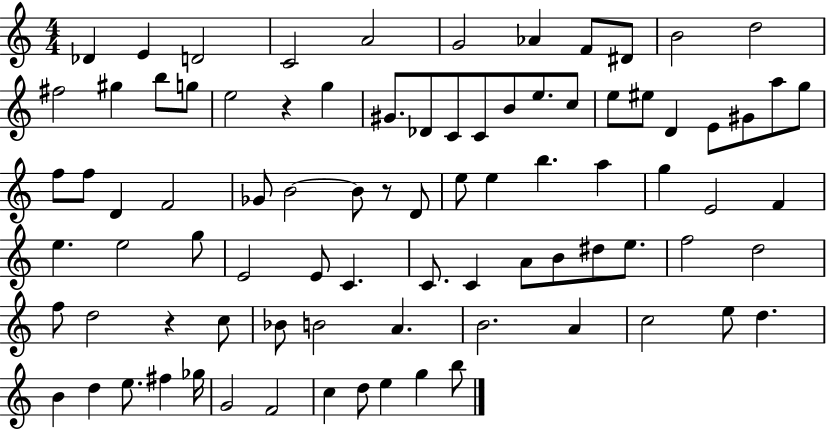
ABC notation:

X:1
T:
M:4/4
L:1/8
K:C
_D2 E2 =D4 | C4 A4 | G4 _A2 F ^D | B4 d4 |
^f4 ^g2 b =g | e4 z2 g2 | ^G3/2 _D C C B e3/2 c | e ^e D2 =E ^G a =g |
f f D2 F4 | _G B4- B z D | e e2 b3 a2 | g2 E4 F2 |
e3 e4 g | E4 E C3 | C3/2 C2 A B ^d e3/2 | f4 d4 |
f d4 z2 c | _B =B4 A3 | B6 A2 | c4 e d3 |
B2 d2 e3/2 ^f2 _g/2 | G4 F4 | c2 d e2 g2 b |]